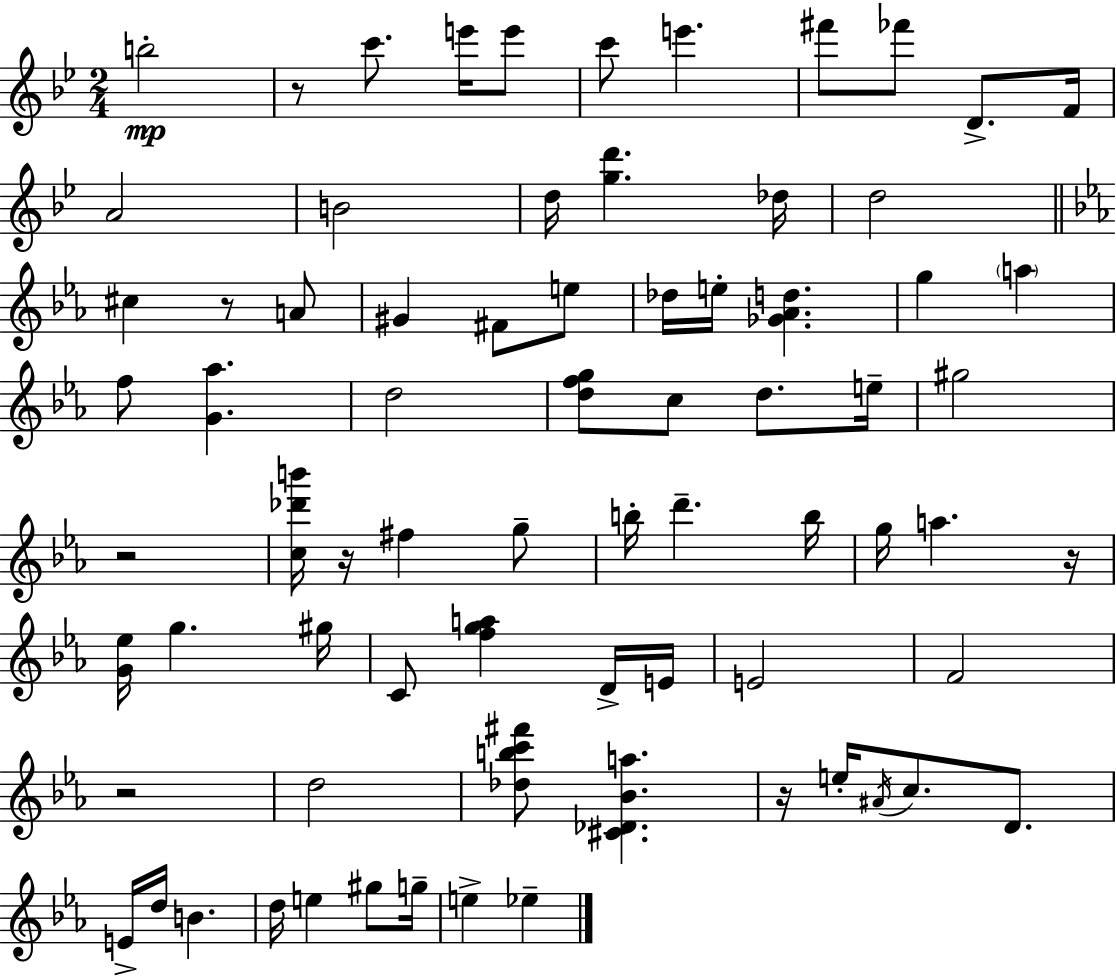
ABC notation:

X:1
T:
M:2/4
L:1/8
K:Bb
!mp!.=b4 | z c'3/2 =e'/2 =e' | c' =e'3 | ^f' _f' !accent!D3/2 =F/2 |
A4 | =B4 | d/2 [gd']3 _d/2 | d4 ||
K:Eb
^c2 z =A | ^G2 ^F =e | _d/2 .=e/2 [_GA=d]3 | g2 =a2 |
f [Ga]3 | d4 | [dfg] c d3/2 !tenuto!=e/2 | ^g4 |
z4 | [c_d'=b']/2 z/2 ^f2 !tenuto!g | .=b/2 !tenuto!d'3 =b/2 | g/2 =a3 z/2 |
[Ge]/2 g3 ^g/2 | C [fg=a]2 !accent!D/2 =E/2 | =E4 | F4 |
z4 | d4 | [_d=bc'^f'] [^C_D_B=a]3 | z/2 .=e/2 {/^A/2} c3/2 D3/2 |
!accent!=E/2 d/2 =B3 | d/2 =e2 ^g !tenuto!=g/2 | !accent!=e2 !tenuto!_e2 |]